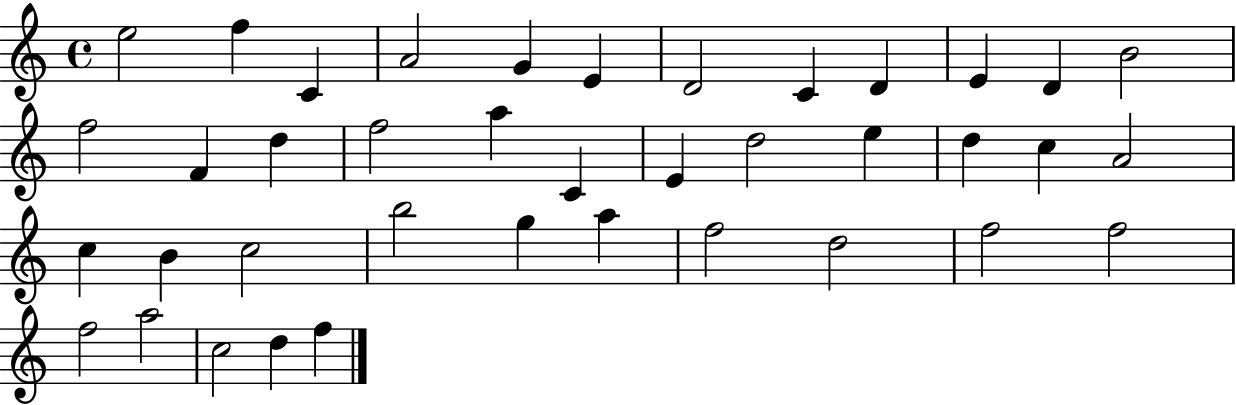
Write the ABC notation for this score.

X:1
T:
M:C
L:1/8
K:C
e4 f2 C2 | A4 G2 E2 | D4 C2 D2 | E2 D2 B4 |
f4 F2 d2 | f4 a2 C2 | E2 d4 e2 | d2 c2 A4 |
c2 B2 c4 | b4 g2 a2 | f4 d4 | f4 f4 |
f4 a4 | c4 d2 f2 |]